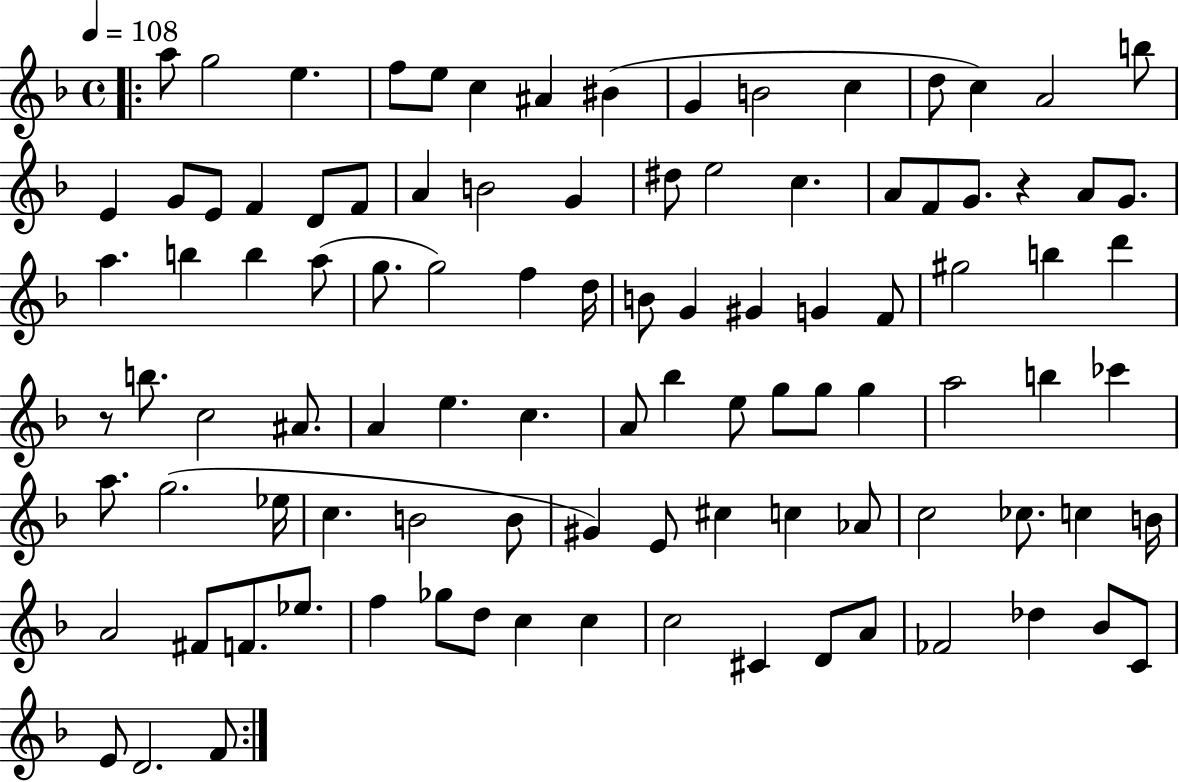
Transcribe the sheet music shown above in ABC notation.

X:1
T:
M:C
L:1/8
Q:1/4=108
K:F
|: a g4 e3 | f e c2 ^A2 (^B2 | G2 =B4 c2 | d c2) A4 =b |
E2 G E F2 D F | A2 =B4 G2 | ^d e4 c3 | A F G3/2 z2 A G3/2 |
a3 =b2 =b2 (a | g3/2 g4) f2 d/2 | =B G2 ^G2 =G2 F | ^g4 =b2 d'2 |
z =b3/2 c4 ^A3/2 | A2 e3 c3 | A b2 e g g g2 | a4 =b2 _c'2 |
a3/2 (g6 _e/2 | c3 =B4 =B | ^G2) E ^c2 =c2 _A | c4 _c3/2 =c2 =B/2 |
A4 ^F =F3/2 _e3/2 | f2 _g d c2 c2 | c4 ^C2 D A | _F4 _d2 B C |
E D6 F :|